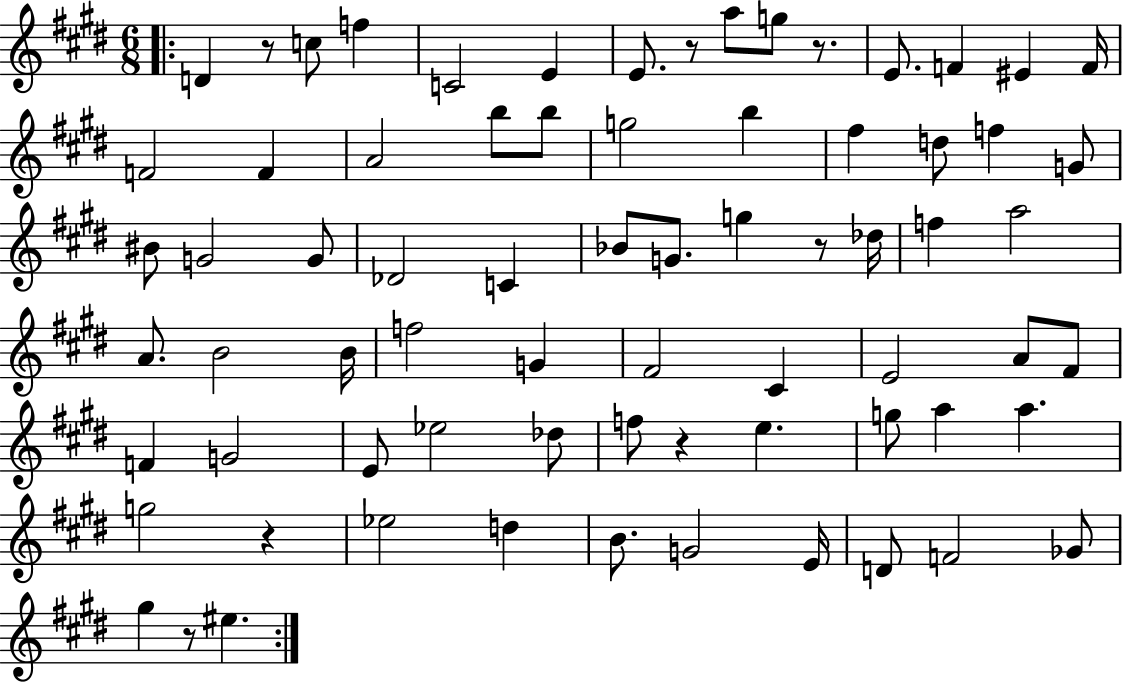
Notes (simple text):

D4/q R/e C5/e F5/q C4/h E4/q E4/e. R/e A5/e G5/e R/e. E4/e. F4/q E#4/q F4/s F4/h F4/q A4/h B5/e B5/e G5/h B5/q F#5/q D5/e F5/q G4/e B#4/e G4/h G4/e Db4/h C4/q Bb4/e G4/e. G5/q R/e Db5/s F5/q A5/h A4/e. B4/h B4/s F5/h G4/q F#4/h C#4/q E4/h A4/e F#4/e F4/q G4/h E4/e Eb5/h Db5/e F5/e R/q E5/q. G5/e A5/q A5/q. G5/h R/q Eb5/h D5/q B4/e. G4/h E4/s D4/e F4/h Gb4/e G#5/q R/e E#5/q.